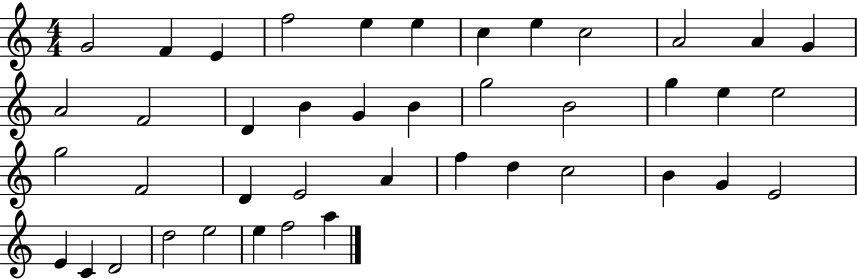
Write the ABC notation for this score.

X:1
T:
M:4/4
L:1/8
K:C
G4 F2 E2 | f4 e2 e2 | c2 e2 c4 | A4 A2 G2 |
A4 F4 | D2 B2 G2 B2 | g4 B4 | g2 e2 e4 |
g4 F4 | D2 E4 A2 | f2 d2 c4 | B2 G2 E4 |
E2 C2 D4 | d4 e4 | e2 f4 a2 |]